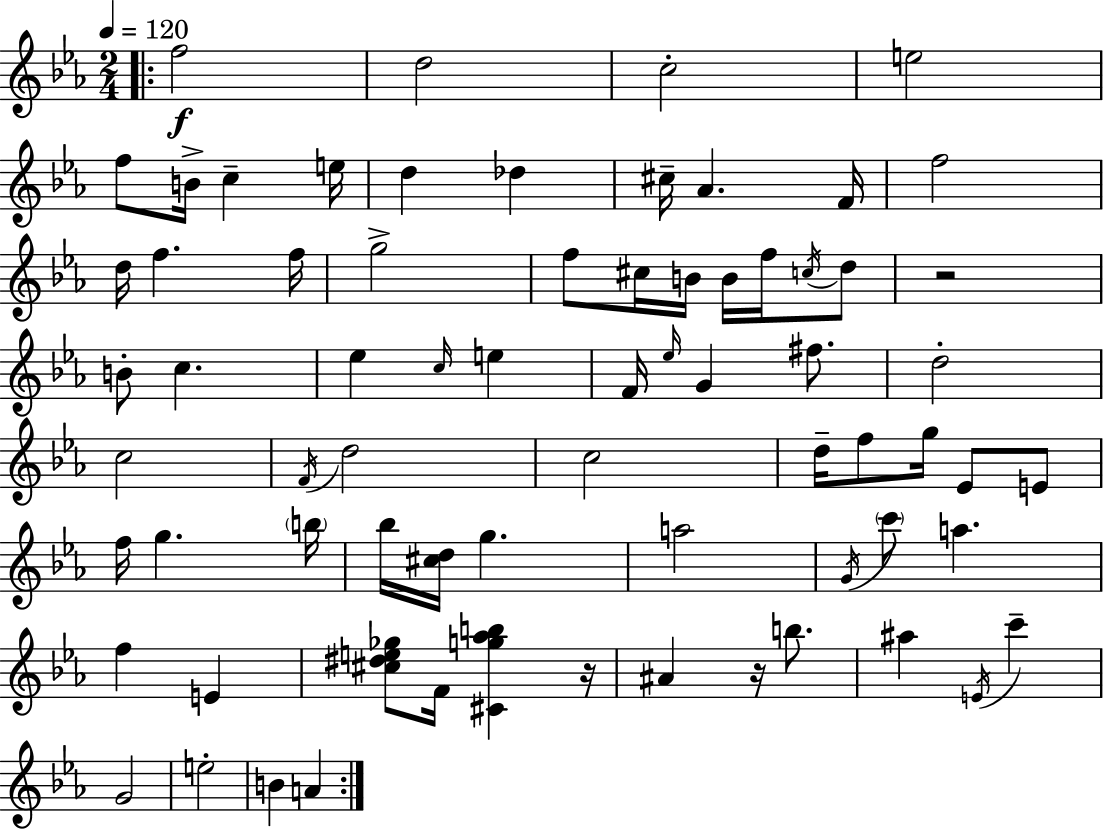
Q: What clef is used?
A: treble